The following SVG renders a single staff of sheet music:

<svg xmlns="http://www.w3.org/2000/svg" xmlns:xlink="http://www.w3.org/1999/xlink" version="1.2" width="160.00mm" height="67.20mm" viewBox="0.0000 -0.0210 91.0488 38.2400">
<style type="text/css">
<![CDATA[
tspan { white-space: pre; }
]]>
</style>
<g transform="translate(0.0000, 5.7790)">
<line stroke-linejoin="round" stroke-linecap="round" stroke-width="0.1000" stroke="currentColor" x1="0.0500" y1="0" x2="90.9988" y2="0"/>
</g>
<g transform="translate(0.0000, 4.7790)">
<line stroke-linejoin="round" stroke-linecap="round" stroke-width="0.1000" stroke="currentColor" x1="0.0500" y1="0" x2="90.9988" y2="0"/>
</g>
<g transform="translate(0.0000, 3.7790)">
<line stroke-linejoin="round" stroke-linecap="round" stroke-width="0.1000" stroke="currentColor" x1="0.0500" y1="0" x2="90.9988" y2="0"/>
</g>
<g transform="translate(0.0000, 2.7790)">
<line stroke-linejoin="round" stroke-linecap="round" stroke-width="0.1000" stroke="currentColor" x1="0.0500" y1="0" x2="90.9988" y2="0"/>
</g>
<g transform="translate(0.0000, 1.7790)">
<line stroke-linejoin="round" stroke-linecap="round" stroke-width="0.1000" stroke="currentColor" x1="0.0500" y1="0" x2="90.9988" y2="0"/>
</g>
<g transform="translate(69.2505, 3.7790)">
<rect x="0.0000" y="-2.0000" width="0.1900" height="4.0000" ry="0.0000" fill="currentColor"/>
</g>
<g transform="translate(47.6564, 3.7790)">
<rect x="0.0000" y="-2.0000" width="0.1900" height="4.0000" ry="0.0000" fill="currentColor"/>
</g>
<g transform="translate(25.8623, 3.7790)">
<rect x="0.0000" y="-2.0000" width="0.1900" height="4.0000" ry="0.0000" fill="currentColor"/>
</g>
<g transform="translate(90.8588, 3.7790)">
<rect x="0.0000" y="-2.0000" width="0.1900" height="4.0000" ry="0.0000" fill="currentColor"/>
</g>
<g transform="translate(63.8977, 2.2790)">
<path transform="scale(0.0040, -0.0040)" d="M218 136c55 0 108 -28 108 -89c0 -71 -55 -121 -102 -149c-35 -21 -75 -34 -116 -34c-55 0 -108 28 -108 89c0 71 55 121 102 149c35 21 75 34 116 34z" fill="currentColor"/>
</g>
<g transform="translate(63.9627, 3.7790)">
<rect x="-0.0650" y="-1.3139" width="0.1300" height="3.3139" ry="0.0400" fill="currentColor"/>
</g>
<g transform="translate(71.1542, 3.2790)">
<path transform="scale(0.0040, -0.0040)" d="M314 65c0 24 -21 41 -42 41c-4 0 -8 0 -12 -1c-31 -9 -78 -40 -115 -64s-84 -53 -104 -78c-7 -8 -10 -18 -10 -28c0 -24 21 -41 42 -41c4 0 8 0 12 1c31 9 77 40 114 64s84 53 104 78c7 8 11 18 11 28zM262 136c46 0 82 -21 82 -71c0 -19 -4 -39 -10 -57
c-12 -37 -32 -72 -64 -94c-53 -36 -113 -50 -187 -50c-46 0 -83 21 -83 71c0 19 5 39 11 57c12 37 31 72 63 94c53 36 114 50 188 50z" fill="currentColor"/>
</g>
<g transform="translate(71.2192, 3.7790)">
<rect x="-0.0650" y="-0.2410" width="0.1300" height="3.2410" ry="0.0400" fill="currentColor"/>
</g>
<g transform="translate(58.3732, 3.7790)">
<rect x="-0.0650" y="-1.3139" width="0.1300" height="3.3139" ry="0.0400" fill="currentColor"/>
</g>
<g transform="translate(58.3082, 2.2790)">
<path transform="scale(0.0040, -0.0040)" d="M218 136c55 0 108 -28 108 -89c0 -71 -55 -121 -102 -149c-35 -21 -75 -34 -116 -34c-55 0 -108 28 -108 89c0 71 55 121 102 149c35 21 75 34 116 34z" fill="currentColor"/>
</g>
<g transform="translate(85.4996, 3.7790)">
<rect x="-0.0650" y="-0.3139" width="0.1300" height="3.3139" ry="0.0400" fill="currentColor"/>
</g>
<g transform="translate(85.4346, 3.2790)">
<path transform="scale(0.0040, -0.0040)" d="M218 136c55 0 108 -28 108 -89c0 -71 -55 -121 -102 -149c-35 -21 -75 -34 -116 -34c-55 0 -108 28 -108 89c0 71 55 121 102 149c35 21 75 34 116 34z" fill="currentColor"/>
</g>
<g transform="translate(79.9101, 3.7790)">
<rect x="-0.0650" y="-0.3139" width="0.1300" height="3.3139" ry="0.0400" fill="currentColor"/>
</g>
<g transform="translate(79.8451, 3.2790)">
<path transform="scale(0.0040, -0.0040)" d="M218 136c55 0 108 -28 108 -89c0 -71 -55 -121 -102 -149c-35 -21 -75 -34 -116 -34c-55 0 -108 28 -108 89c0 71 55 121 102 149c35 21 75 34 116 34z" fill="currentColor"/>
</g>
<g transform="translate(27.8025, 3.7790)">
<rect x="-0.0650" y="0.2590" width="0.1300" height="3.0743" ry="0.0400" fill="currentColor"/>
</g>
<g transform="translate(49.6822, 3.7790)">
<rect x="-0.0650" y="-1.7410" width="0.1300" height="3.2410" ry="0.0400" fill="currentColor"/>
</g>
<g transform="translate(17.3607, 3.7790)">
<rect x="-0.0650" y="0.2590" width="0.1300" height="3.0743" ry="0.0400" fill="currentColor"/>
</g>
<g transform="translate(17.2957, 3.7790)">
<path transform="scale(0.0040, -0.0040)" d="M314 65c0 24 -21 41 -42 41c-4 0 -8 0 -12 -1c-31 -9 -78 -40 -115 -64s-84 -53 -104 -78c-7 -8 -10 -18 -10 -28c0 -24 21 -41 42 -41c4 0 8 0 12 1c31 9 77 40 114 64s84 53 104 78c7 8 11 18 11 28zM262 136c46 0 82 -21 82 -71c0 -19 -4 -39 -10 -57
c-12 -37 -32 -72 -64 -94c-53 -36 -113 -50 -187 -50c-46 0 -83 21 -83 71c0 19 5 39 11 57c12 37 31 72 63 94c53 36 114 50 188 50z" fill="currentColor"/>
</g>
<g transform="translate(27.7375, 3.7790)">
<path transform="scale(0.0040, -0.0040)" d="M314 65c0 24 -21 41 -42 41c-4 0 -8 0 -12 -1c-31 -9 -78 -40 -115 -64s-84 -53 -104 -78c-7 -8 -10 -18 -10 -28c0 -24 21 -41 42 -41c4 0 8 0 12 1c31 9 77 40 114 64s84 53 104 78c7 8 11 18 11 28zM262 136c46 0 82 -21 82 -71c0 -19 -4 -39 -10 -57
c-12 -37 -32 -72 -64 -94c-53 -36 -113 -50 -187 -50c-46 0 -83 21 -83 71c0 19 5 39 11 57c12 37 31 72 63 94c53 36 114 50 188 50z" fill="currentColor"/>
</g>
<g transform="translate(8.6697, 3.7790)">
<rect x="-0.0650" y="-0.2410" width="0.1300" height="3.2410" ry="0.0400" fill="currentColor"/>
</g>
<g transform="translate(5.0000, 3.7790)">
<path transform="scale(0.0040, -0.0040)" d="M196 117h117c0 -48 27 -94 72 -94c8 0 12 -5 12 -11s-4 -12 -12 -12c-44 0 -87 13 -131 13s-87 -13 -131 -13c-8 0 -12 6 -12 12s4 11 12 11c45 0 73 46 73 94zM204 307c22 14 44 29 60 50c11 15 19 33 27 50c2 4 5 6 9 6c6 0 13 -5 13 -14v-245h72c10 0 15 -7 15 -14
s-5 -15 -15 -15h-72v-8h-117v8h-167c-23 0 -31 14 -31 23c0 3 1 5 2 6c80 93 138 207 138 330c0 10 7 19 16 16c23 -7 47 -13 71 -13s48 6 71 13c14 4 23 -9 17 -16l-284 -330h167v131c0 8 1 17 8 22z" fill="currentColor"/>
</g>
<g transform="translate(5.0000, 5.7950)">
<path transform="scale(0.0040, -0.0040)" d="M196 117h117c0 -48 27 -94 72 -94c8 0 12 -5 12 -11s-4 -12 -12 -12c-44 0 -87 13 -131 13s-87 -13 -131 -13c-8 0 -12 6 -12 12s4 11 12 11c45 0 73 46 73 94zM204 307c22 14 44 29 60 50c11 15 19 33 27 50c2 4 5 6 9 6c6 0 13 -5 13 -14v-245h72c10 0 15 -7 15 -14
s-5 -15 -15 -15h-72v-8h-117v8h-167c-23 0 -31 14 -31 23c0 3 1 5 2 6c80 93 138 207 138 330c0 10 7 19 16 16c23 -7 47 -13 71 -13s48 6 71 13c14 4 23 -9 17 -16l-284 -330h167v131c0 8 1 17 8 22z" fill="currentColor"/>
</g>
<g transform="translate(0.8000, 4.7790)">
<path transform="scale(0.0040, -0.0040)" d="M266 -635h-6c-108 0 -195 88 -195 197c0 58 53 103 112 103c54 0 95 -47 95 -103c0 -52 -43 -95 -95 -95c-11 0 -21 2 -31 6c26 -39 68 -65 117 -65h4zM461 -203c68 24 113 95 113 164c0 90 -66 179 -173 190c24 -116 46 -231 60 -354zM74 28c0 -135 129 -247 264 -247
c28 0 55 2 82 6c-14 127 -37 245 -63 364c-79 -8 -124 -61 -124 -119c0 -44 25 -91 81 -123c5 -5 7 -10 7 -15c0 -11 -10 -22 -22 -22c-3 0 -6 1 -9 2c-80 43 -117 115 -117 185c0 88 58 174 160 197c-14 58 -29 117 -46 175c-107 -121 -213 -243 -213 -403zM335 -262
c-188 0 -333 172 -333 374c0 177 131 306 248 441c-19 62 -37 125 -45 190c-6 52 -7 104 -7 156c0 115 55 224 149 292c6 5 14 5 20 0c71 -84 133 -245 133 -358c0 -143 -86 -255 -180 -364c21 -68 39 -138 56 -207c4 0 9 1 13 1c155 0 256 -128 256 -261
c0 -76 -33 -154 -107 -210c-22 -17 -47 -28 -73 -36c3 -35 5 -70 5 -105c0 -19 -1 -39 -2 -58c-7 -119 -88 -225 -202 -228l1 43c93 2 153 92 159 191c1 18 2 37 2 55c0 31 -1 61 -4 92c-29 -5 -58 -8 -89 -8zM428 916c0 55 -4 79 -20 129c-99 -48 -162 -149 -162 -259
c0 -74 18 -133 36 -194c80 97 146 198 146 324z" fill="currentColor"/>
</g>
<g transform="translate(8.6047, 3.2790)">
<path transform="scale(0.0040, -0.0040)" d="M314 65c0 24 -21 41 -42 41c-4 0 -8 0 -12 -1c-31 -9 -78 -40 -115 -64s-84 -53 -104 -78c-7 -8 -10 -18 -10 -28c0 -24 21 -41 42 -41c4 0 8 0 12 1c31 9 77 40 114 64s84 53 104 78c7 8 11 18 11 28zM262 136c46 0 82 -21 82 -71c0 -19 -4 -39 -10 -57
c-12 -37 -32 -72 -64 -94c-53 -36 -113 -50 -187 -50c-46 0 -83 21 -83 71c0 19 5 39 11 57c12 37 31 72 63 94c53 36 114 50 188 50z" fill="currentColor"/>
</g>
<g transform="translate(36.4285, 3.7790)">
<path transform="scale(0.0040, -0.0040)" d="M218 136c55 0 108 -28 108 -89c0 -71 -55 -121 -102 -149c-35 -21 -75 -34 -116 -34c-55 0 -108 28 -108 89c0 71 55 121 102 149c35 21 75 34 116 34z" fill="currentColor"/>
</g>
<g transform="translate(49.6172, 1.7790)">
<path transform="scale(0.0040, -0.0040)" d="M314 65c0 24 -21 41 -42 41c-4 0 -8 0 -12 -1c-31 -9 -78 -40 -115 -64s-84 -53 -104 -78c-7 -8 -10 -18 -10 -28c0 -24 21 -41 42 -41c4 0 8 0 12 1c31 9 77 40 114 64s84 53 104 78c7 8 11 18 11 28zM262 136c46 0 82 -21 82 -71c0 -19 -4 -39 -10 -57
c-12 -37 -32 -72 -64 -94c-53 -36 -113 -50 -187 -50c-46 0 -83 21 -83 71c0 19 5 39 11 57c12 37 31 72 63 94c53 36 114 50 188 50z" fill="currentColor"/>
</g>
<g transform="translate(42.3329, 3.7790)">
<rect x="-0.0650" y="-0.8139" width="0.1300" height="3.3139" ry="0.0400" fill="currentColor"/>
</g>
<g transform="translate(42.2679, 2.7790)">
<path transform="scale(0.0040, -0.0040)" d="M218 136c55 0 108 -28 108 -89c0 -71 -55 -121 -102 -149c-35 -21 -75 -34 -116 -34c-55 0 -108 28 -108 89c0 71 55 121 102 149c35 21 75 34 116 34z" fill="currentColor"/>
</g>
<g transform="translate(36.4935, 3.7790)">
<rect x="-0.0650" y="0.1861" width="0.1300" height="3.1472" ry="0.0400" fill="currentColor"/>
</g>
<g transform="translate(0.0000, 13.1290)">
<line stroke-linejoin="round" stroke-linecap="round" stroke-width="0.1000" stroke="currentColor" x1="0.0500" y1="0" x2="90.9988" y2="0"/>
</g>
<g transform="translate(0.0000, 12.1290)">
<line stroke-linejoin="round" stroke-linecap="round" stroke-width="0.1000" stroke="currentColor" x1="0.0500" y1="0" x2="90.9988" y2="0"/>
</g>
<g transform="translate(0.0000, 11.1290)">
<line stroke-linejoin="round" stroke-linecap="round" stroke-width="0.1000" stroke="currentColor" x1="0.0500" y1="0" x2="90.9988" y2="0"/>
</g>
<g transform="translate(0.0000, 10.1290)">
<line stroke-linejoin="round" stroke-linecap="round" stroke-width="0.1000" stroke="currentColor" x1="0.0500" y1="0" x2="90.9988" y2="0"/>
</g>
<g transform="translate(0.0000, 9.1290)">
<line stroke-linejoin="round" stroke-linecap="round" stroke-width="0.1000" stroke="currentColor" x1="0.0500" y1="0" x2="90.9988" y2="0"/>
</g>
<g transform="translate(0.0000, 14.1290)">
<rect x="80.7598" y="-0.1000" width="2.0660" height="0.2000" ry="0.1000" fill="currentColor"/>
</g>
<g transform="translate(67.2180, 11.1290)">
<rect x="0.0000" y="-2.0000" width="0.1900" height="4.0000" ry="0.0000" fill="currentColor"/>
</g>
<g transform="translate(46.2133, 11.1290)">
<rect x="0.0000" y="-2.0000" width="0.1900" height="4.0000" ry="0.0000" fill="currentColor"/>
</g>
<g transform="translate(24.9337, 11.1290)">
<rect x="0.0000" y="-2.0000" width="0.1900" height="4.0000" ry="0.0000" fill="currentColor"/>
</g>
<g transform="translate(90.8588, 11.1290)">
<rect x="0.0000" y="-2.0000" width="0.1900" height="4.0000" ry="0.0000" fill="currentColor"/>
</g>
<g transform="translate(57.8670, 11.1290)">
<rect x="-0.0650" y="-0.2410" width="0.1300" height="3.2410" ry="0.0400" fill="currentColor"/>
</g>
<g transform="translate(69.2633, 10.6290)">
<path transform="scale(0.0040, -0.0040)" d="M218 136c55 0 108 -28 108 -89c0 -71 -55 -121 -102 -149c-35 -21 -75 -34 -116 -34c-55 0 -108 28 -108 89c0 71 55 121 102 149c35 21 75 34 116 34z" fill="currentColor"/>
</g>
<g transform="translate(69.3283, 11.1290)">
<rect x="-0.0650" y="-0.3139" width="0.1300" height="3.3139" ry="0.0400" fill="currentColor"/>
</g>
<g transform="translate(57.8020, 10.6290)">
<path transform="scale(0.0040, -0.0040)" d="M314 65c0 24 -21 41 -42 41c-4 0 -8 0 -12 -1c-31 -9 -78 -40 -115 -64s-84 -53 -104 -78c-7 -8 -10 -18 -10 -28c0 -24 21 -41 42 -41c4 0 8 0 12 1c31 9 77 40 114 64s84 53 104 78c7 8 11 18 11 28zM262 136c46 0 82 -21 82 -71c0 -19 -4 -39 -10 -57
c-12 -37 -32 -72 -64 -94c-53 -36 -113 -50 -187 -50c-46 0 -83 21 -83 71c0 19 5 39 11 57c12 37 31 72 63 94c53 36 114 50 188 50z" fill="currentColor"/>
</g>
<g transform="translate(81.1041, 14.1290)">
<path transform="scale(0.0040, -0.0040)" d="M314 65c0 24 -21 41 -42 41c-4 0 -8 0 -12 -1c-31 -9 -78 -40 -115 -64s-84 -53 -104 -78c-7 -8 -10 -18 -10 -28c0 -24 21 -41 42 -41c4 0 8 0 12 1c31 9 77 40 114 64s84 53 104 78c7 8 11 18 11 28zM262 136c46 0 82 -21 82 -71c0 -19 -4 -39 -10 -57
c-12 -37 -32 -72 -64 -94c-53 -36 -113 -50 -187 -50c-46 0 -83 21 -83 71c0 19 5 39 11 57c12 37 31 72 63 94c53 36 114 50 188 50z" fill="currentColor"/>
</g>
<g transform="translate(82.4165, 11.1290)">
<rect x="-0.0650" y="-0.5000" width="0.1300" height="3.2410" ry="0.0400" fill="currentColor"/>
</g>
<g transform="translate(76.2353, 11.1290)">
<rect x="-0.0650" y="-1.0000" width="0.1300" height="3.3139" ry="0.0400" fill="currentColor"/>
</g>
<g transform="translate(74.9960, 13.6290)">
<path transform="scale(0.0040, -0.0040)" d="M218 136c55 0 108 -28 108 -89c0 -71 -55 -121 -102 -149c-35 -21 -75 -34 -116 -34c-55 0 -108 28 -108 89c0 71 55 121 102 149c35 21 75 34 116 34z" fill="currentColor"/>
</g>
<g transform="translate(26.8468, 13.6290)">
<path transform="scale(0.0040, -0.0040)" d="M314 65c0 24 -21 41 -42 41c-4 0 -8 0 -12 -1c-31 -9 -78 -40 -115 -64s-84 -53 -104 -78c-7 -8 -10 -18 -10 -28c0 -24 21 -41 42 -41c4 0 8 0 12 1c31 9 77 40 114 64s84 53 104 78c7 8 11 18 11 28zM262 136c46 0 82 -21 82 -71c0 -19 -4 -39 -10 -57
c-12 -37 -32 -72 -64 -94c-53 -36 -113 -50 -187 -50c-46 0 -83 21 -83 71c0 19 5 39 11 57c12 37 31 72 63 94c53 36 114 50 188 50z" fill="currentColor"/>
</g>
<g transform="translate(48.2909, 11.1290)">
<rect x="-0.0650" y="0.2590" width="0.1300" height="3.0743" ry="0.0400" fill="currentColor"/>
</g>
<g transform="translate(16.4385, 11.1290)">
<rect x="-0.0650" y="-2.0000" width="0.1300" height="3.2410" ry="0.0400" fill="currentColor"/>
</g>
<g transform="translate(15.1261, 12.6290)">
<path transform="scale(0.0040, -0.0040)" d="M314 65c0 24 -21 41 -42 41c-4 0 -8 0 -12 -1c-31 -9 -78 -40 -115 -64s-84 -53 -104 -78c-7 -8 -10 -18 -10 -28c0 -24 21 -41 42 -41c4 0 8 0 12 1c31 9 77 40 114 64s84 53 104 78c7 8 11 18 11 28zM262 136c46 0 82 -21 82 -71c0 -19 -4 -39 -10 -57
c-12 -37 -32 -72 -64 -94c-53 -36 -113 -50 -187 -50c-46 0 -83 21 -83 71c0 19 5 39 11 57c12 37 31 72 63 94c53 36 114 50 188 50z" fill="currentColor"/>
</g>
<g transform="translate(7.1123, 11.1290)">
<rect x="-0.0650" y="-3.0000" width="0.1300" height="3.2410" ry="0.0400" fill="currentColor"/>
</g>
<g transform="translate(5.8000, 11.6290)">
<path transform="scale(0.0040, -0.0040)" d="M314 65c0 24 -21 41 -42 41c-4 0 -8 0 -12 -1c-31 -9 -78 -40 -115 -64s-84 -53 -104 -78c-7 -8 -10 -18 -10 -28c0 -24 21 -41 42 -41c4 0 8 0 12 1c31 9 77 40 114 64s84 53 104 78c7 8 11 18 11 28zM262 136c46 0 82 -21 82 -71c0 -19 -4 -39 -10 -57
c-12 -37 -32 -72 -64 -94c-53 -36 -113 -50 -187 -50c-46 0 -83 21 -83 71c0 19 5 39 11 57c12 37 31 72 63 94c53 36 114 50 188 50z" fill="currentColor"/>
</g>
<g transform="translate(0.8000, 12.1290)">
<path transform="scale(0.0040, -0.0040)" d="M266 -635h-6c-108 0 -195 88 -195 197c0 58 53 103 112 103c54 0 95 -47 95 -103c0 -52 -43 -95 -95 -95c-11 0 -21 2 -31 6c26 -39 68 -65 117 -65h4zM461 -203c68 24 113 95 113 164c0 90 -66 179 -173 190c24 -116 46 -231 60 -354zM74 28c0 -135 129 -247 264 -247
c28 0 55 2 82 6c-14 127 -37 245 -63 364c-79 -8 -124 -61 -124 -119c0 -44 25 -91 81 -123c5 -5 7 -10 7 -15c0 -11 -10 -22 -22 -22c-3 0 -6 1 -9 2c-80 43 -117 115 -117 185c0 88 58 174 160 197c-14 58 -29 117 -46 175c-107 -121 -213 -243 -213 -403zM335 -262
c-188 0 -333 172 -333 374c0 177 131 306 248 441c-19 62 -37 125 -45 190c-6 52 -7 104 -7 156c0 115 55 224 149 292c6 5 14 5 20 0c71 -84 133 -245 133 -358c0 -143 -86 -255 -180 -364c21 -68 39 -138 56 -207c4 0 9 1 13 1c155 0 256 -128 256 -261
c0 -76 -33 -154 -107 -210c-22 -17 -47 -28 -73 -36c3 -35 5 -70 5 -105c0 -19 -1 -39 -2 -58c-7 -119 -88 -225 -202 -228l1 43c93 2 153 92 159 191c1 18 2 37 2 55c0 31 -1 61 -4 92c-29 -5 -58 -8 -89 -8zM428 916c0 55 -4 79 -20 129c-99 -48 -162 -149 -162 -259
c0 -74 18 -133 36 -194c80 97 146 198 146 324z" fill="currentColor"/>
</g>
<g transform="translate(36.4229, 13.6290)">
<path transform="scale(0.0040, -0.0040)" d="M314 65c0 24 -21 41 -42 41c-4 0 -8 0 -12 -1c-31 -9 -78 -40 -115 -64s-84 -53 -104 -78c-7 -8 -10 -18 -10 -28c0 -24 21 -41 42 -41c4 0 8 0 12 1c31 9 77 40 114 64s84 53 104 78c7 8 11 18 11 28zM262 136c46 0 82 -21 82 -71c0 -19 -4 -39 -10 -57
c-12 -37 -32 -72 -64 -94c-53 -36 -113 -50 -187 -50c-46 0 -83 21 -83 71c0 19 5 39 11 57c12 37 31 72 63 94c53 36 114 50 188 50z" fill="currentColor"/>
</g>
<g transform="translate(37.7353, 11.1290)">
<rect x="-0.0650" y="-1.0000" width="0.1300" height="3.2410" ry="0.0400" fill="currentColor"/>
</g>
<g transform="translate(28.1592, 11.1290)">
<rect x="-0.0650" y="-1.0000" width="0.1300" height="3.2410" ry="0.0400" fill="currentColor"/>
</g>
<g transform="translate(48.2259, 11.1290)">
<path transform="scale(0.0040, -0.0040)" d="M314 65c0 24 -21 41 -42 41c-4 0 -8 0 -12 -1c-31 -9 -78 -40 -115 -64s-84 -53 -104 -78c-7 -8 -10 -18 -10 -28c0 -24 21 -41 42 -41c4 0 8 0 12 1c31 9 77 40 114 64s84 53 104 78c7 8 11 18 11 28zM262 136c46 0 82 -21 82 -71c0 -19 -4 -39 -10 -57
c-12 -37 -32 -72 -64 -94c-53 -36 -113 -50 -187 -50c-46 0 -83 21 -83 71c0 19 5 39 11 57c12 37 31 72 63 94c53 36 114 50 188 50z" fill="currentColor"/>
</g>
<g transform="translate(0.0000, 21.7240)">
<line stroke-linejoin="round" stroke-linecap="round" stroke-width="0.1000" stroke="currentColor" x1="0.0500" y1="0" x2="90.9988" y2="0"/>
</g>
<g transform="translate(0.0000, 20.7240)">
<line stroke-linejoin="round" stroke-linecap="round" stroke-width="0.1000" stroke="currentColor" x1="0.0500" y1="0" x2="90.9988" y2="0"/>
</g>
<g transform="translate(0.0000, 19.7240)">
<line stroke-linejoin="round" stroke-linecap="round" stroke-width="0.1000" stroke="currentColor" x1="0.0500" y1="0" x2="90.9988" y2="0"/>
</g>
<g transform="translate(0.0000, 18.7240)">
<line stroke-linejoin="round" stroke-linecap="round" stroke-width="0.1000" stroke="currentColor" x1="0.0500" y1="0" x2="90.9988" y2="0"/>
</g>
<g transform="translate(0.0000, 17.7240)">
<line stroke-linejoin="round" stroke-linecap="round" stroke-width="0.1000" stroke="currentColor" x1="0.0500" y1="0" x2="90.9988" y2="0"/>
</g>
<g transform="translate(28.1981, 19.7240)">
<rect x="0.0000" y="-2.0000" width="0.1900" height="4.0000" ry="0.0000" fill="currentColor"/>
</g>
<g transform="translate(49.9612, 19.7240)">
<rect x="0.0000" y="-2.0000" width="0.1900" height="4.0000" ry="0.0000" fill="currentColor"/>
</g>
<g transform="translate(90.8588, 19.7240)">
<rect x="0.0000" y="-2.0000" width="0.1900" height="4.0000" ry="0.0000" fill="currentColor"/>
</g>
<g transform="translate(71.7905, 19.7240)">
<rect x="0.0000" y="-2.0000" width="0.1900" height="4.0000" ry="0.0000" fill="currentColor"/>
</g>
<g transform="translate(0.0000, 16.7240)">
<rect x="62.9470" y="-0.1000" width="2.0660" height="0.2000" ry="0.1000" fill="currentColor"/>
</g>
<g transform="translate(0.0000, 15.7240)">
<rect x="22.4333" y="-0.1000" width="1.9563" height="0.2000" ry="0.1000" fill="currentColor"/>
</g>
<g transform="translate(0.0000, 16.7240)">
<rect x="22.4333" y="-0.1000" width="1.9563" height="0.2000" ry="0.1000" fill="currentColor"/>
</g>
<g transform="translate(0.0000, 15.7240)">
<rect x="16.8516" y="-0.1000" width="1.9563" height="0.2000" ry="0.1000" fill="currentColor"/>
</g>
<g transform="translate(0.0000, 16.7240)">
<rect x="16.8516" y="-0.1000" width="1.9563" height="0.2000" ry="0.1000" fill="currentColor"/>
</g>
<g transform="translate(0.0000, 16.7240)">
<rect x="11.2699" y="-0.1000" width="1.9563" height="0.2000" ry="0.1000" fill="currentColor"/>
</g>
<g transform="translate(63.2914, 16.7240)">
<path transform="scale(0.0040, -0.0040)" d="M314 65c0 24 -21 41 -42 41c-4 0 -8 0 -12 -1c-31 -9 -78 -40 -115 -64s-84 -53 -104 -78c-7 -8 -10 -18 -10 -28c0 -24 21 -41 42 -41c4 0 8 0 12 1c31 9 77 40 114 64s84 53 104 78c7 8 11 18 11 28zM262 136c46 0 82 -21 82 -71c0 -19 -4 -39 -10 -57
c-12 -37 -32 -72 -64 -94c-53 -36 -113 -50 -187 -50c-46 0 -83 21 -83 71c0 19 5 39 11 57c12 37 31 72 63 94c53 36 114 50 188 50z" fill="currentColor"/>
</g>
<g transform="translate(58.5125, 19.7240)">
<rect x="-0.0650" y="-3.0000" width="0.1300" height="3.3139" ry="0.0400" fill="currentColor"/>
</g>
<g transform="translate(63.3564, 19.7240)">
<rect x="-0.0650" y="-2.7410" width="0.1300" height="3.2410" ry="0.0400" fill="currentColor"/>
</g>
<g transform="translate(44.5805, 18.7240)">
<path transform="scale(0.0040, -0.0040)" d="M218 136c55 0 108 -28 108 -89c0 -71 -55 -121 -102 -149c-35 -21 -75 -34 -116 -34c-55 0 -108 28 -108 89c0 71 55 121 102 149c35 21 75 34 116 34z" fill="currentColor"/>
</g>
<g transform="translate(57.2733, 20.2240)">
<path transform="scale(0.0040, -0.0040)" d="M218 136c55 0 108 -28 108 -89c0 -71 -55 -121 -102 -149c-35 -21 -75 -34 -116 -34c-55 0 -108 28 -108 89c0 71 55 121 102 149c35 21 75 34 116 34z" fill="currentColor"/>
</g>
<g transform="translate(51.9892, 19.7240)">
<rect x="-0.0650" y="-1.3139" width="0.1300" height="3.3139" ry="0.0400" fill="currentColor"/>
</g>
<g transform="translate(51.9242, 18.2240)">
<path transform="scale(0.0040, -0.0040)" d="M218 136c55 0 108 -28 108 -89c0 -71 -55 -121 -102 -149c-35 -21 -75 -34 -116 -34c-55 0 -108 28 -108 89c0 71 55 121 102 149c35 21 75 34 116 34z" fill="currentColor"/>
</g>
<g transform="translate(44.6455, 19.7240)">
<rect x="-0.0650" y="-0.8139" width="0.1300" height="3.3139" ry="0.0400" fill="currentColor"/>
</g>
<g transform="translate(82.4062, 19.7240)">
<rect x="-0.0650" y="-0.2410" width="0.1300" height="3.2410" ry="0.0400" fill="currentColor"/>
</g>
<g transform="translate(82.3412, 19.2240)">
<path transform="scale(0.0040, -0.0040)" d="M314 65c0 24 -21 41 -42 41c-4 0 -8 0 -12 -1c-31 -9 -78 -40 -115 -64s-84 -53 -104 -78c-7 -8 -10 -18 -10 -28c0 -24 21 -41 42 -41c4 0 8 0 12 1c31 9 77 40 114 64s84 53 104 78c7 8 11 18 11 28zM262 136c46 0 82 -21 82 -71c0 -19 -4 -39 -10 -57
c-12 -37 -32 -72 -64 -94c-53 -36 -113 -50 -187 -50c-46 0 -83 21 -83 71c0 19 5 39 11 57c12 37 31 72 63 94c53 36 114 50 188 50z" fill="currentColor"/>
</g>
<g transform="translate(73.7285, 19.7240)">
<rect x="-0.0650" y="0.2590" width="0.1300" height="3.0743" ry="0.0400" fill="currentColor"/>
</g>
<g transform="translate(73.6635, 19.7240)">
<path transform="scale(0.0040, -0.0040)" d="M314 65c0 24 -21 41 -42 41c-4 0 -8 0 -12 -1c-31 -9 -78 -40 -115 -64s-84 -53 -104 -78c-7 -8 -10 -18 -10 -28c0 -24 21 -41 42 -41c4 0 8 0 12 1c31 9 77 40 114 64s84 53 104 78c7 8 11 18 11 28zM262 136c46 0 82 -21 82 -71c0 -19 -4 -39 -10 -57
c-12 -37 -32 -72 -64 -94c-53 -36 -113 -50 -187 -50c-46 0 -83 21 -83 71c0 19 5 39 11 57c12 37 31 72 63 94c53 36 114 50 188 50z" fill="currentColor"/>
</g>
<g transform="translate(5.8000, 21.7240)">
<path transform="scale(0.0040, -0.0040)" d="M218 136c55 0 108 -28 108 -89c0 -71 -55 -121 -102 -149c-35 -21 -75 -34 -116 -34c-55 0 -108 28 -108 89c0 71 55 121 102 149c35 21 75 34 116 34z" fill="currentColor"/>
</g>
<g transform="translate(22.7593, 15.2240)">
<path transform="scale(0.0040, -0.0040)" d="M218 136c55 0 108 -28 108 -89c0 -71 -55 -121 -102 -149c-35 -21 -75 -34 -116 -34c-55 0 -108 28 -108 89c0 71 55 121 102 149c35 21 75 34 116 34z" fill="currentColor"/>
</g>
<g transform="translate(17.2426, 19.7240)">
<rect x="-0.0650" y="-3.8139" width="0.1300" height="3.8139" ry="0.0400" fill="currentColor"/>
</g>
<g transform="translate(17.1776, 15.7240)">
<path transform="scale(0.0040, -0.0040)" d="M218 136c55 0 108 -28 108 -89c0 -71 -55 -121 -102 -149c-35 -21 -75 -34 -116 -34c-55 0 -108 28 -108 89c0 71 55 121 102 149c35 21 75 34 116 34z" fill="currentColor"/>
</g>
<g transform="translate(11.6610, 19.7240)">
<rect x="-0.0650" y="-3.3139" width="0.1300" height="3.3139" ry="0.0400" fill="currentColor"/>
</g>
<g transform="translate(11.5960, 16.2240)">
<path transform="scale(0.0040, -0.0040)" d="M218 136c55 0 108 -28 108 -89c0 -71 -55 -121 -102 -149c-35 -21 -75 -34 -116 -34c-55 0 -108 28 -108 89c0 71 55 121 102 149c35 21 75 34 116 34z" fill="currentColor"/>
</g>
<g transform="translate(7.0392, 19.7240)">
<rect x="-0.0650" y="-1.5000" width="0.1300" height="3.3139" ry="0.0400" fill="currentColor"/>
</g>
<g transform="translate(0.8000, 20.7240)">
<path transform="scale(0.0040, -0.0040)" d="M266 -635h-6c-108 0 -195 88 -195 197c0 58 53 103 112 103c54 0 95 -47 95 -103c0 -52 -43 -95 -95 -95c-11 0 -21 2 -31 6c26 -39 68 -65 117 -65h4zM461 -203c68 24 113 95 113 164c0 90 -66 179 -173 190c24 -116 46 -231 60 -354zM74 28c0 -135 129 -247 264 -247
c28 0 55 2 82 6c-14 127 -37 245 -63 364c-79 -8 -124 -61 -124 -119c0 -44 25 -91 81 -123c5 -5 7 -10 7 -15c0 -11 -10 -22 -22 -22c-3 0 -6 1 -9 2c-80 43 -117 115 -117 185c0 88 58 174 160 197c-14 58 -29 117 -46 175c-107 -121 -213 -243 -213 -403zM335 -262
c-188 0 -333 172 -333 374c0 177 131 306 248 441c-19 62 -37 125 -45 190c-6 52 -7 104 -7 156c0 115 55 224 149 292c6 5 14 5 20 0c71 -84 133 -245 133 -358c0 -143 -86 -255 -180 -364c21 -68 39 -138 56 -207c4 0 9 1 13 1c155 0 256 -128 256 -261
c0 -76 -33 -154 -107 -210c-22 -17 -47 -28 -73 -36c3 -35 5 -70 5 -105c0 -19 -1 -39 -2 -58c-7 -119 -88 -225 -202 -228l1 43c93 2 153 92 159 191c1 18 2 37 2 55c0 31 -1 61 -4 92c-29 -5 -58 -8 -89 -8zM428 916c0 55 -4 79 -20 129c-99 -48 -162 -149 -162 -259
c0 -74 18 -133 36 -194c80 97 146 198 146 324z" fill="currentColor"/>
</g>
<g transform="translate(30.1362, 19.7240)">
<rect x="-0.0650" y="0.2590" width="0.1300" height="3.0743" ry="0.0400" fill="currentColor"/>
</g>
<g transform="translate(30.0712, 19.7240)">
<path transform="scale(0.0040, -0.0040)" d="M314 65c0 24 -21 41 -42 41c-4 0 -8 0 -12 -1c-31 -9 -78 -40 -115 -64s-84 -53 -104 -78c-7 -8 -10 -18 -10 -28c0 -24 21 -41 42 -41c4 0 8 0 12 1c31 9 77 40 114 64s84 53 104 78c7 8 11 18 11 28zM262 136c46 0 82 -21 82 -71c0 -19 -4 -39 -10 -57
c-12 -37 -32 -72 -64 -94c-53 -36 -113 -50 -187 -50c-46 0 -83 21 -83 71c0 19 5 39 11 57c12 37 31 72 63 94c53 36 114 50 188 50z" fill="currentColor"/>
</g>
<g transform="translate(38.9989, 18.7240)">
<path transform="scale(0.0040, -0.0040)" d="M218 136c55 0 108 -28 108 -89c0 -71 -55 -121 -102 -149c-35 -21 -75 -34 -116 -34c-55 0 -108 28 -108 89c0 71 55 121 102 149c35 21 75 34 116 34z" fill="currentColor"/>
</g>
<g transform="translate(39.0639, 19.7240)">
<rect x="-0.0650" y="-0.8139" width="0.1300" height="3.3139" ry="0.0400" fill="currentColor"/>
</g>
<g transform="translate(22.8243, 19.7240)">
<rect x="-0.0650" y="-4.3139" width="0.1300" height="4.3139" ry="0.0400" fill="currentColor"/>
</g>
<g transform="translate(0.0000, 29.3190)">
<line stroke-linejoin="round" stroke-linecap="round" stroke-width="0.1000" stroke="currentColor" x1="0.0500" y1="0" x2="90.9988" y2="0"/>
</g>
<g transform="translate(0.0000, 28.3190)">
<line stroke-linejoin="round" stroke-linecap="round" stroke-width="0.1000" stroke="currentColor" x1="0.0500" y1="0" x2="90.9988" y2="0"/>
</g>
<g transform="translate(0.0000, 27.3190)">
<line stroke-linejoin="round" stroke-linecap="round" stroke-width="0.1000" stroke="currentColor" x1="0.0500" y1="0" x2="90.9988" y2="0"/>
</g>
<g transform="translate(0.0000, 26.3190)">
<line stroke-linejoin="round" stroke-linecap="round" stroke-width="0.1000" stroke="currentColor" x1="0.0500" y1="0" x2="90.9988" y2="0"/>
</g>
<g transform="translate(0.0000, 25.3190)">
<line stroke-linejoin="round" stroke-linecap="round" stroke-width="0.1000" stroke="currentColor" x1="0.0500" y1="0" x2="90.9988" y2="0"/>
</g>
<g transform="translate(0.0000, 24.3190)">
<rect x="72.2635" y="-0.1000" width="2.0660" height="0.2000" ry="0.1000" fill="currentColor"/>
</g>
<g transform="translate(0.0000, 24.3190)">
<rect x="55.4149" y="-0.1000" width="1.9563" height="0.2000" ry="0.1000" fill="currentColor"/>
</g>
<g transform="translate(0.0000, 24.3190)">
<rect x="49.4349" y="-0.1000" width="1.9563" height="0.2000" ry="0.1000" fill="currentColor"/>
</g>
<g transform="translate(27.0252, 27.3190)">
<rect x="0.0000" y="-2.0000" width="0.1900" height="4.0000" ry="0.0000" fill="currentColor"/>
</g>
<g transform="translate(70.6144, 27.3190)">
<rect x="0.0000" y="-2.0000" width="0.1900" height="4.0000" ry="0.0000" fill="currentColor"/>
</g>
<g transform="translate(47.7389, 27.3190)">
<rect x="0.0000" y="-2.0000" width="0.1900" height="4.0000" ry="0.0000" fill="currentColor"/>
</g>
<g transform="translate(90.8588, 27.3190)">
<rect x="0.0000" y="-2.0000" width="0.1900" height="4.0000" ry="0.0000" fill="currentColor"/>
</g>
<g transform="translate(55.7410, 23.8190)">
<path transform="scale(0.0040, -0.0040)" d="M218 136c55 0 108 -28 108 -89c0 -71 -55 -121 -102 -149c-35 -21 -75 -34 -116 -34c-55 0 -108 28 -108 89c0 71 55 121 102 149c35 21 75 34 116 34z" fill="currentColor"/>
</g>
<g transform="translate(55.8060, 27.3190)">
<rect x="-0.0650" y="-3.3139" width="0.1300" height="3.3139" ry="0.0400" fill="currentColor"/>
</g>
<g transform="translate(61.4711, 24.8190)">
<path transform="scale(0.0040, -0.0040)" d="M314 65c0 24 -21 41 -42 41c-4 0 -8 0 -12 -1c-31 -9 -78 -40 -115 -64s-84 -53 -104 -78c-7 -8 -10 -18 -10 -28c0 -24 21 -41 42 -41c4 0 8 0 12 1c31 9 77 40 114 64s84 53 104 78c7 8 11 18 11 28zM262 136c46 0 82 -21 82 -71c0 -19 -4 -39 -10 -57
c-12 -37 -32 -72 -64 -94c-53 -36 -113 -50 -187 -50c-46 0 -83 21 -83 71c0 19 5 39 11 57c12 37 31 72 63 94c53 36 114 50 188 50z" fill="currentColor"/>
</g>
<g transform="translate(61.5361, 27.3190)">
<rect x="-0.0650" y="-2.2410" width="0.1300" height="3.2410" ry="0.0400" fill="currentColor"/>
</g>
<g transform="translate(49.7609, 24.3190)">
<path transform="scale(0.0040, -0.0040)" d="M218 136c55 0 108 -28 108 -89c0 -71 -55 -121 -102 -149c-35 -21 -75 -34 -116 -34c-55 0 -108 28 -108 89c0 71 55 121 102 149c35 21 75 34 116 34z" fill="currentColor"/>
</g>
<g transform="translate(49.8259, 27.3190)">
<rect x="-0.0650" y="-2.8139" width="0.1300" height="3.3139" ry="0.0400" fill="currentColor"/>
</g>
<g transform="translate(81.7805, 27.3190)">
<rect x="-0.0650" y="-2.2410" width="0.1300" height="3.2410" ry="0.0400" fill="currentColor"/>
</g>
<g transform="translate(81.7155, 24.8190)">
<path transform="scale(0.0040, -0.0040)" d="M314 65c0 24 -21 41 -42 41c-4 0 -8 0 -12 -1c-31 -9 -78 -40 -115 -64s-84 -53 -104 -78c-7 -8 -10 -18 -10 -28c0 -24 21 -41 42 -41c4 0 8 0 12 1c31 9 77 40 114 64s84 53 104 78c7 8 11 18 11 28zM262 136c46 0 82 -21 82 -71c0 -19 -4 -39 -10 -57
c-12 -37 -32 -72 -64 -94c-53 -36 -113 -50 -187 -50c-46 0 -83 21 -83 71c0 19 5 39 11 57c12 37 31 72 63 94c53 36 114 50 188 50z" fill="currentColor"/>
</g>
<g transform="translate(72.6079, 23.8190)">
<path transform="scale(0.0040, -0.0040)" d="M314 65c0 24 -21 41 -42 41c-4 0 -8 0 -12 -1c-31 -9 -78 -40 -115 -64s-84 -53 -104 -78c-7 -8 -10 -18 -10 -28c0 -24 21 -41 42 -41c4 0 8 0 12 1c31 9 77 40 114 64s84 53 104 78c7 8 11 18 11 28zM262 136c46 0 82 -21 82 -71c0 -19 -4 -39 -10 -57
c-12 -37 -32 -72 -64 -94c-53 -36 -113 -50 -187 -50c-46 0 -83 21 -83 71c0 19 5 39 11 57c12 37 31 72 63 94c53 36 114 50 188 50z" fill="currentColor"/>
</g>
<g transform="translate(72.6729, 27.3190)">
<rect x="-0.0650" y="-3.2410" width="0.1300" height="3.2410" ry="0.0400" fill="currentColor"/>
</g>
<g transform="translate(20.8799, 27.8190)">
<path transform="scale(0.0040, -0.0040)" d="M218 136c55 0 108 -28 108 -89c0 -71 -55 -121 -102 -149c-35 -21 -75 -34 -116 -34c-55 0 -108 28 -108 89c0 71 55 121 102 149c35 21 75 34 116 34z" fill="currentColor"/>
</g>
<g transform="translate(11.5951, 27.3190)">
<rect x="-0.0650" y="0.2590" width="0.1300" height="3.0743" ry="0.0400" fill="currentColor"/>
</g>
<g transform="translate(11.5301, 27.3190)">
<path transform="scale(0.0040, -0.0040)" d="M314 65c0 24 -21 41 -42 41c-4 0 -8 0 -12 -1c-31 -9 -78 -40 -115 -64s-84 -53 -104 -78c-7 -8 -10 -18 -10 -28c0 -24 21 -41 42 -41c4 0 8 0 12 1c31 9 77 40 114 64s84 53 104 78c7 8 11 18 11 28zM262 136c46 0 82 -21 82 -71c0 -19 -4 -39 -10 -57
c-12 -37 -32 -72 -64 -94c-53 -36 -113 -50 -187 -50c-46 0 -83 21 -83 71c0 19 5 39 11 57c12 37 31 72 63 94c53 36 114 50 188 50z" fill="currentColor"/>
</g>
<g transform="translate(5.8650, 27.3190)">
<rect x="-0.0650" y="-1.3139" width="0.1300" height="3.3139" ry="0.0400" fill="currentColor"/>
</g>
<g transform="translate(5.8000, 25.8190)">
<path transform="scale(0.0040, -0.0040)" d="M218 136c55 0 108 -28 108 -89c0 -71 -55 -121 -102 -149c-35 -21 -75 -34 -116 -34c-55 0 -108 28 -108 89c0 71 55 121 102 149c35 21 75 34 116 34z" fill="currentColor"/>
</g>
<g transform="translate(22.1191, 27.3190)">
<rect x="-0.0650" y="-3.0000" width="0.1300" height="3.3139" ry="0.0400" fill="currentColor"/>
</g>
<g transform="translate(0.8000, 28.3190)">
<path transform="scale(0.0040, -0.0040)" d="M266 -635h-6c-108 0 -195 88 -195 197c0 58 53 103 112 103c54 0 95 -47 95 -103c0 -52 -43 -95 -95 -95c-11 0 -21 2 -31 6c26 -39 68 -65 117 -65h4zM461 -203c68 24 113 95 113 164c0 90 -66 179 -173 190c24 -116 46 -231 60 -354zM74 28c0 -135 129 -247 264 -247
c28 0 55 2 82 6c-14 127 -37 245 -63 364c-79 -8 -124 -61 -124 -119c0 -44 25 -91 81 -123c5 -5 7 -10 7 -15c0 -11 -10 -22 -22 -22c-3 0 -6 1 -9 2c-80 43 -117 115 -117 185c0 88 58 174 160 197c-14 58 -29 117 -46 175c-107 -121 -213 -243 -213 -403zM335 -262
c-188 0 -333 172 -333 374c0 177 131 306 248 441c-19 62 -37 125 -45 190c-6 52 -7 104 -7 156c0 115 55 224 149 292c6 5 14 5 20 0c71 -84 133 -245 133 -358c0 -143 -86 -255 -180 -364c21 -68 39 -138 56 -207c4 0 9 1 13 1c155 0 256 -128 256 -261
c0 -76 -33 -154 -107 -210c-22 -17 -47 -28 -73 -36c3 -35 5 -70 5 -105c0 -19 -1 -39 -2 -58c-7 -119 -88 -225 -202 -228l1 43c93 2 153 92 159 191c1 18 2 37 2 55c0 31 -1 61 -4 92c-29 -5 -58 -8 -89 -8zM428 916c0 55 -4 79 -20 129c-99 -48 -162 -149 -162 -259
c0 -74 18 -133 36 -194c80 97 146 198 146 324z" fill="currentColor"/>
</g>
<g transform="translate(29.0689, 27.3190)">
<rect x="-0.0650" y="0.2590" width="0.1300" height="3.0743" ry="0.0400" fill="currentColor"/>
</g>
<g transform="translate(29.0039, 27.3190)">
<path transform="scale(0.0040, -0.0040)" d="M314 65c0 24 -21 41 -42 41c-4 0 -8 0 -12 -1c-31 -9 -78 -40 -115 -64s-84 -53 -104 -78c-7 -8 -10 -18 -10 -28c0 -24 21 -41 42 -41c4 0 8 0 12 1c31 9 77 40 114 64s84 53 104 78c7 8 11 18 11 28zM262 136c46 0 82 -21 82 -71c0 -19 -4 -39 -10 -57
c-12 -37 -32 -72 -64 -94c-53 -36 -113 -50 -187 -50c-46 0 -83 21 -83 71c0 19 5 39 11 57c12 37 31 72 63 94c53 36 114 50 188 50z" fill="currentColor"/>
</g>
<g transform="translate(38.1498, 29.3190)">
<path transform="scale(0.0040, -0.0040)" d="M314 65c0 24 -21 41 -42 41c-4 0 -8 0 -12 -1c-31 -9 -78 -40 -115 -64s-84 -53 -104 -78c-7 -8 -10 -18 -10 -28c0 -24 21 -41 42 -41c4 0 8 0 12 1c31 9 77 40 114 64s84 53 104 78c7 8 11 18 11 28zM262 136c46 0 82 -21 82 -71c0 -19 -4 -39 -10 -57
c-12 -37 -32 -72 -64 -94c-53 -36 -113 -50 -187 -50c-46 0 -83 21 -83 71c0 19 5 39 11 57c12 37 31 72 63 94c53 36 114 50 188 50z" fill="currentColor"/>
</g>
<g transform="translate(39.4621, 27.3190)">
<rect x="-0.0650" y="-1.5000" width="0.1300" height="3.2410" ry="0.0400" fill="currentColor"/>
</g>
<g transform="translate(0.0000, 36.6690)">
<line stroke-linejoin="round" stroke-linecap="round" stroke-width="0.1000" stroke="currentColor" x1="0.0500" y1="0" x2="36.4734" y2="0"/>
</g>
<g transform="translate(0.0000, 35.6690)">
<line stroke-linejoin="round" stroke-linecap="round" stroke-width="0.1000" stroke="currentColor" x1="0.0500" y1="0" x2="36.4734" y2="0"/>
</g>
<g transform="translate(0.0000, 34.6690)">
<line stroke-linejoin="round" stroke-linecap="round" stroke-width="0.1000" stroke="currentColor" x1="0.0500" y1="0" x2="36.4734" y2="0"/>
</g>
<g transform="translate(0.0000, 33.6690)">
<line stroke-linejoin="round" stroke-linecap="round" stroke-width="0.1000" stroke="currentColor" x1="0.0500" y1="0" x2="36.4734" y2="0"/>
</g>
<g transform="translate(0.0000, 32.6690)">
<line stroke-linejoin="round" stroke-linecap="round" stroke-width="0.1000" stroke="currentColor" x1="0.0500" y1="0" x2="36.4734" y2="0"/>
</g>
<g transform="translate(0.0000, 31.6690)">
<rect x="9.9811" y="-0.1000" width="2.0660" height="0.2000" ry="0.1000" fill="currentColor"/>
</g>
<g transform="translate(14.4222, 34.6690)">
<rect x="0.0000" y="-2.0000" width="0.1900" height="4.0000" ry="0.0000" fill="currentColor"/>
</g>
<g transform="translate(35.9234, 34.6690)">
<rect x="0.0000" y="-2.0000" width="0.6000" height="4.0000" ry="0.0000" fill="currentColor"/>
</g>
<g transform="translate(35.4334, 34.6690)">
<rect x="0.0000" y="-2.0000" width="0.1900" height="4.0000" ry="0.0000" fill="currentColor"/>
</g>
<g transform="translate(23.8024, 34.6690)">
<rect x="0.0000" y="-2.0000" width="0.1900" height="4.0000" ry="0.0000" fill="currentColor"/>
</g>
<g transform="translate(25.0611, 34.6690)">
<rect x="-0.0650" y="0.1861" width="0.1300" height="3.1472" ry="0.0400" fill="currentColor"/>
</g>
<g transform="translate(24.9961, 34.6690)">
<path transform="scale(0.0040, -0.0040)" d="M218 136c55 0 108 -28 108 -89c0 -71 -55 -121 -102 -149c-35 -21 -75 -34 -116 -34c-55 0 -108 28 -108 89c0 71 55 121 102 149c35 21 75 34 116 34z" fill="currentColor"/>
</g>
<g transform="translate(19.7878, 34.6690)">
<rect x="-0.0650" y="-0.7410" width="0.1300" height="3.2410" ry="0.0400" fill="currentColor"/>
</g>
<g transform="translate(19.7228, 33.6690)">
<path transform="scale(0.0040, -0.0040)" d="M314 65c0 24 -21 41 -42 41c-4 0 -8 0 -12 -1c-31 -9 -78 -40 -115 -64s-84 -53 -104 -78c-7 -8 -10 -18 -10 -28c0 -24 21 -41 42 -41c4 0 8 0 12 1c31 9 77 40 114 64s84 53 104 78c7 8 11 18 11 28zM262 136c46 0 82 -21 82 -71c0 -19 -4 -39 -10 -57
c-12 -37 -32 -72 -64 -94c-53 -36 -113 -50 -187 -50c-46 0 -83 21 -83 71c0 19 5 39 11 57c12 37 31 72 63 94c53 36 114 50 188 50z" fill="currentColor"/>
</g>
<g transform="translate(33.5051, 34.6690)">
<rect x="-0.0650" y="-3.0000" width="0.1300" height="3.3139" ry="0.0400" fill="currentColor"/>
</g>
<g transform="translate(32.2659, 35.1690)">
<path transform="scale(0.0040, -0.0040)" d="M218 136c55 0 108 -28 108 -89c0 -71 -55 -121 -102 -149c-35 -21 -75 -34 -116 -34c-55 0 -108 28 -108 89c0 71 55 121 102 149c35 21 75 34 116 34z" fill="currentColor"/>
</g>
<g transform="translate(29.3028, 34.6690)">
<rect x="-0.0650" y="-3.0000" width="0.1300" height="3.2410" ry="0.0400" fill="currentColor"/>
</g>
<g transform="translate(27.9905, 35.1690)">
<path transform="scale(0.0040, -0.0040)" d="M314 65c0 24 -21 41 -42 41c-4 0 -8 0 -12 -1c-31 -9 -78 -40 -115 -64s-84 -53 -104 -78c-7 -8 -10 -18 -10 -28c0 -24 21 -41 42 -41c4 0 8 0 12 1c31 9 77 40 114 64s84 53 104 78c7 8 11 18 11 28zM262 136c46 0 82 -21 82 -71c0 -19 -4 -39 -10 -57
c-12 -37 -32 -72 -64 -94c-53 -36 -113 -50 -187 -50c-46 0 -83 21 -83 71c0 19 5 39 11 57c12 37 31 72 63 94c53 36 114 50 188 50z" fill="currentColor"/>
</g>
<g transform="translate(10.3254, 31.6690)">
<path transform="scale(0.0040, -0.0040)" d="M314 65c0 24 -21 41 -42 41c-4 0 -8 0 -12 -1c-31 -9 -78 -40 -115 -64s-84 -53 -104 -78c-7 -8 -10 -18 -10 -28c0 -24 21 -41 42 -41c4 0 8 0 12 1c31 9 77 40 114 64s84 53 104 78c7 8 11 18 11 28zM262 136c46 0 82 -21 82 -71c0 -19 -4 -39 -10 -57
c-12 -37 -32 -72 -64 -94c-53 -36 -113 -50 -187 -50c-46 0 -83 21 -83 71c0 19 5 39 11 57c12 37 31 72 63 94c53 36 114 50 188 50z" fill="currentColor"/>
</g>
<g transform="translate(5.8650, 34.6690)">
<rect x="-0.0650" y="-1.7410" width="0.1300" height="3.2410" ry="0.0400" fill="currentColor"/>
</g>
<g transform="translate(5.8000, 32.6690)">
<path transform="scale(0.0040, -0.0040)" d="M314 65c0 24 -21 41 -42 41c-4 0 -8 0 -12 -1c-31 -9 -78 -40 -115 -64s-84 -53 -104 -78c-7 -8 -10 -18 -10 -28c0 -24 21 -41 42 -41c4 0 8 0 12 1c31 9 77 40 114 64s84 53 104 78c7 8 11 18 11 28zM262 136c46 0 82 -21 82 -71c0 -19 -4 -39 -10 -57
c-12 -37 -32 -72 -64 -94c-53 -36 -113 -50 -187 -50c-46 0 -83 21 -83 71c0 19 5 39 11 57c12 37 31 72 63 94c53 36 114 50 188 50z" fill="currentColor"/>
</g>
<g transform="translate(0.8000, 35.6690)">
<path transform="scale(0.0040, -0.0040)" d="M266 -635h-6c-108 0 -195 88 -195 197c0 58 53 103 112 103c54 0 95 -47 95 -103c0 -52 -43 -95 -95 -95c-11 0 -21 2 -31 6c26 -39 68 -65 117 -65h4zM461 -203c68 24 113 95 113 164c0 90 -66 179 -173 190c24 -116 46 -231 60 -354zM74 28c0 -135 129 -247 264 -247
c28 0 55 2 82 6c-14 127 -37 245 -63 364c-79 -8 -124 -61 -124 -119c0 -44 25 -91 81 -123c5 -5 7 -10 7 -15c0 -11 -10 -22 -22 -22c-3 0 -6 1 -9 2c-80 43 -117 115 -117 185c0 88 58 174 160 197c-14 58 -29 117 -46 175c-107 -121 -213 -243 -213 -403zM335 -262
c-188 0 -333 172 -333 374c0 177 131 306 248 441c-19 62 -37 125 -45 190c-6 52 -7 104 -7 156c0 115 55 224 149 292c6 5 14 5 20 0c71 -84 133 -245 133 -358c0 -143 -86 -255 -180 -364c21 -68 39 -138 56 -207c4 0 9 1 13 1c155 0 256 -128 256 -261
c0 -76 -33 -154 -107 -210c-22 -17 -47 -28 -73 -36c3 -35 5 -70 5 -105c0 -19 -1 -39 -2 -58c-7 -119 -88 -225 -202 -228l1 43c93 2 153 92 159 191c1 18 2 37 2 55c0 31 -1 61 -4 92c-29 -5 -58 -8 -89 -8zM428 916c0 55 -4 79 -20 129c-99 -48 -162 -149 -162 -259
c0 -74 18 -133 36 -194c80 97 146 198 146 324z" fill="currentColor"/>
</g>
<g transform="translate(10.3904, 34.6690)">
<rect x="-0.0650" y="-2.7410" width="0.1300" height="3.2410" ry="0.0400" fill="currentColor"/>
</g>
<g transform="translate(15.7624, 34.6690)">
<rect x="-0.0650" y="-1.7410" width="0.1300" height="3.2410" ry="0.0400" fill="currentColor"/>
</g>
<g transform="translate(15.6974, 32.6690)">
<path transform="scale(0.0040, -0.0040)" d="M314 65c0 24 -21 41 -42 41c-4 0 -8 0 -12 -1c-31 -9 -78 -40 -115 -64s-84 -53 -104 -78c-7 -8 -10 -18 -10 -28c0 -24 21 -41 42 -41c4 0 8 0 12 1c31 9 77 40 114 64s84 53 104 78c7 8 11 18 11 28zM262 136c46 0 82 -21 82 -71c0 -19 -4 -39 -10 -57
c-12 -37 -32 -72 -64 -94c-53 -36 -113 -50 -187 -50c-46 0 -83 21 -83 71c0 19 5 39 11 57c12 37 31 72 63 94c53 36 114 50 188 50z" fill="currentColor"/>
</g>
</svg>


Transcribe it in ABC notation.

X:1
T:
M:4/4
L:1/8
K:C
c4 B4 | B4 B2 d2 | f4 e2 e2 | c4 c2 c2 |
A4 F4 | D4 D4 | B4 c4 | c2 D2 C4 |
E2 b2 c'2 d'2 | B4 d2 d2 | e2 A2 a4 | B4 c4 |
e2 B4 A2 | B4 E4 | a2 b2 g4 | b4 g4 |
f4 a4 | f4 d4 | B2 A4 A2 |]